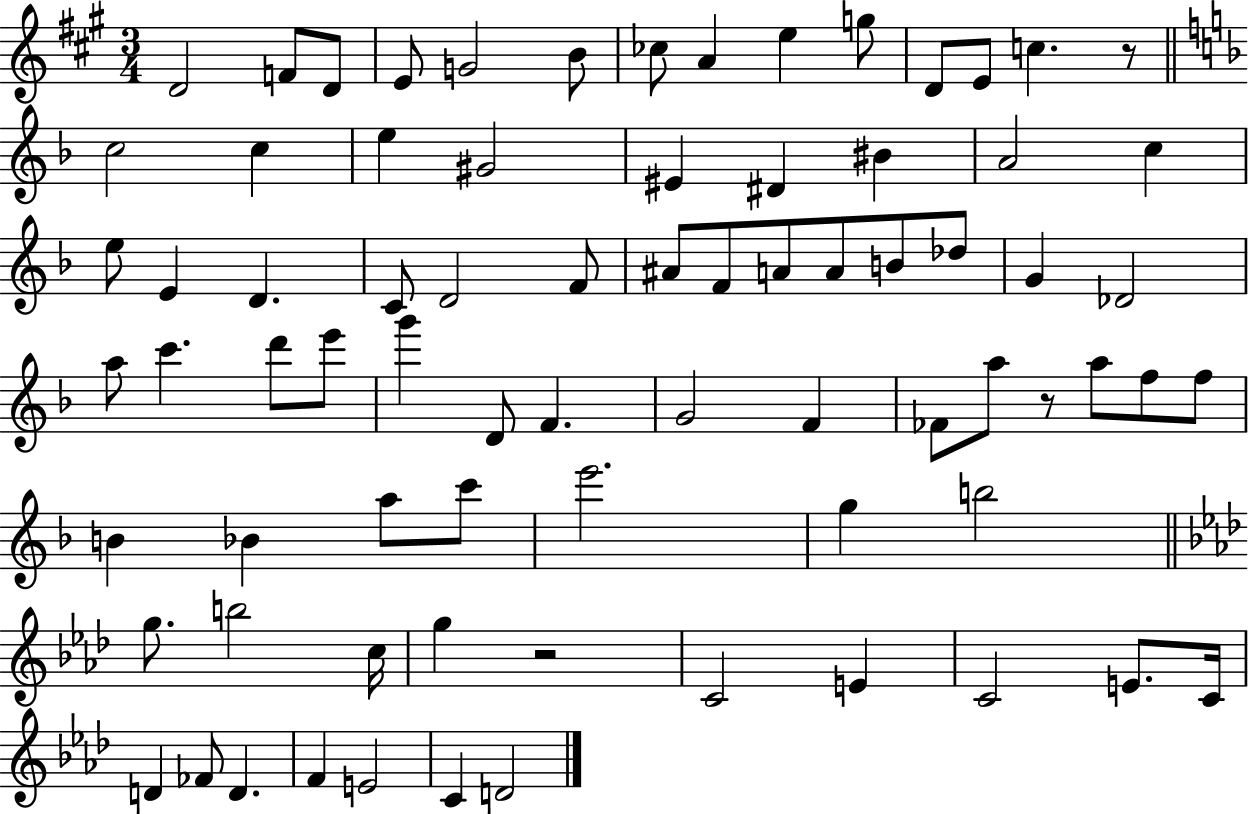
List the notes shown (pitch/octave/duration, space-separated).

D4/h F4/e D4/e E4/e G4/h B4/e Cb5/e A4/q E5/q G5/e D4/e E4/e C5/q. R/e C5/h C5/q E5/q G#4/h E#4/q D#4/q B#4/q A4/h C5/q E5/e E4/q D4/q. C4/e D4/h F4/e A#4/e F4/e A4/e A4/e B4/e Db5/e G4/q Db4/h A5/e C6/q. D6/e E6/e G6/q D4/e F4/q. G4/h F4/q Fb4/e A5/e R/e A5/e F5/e F5/e B4/q Bb4/q A5/e C6/e E6/h. G5/q B5/h G5/e. B5/h C5/s G5/q R/h C4/h E4/q C4/h E4/e. C4/s D4/q Fb4/e D4/q. F4/q E4/h C4/q D4/h